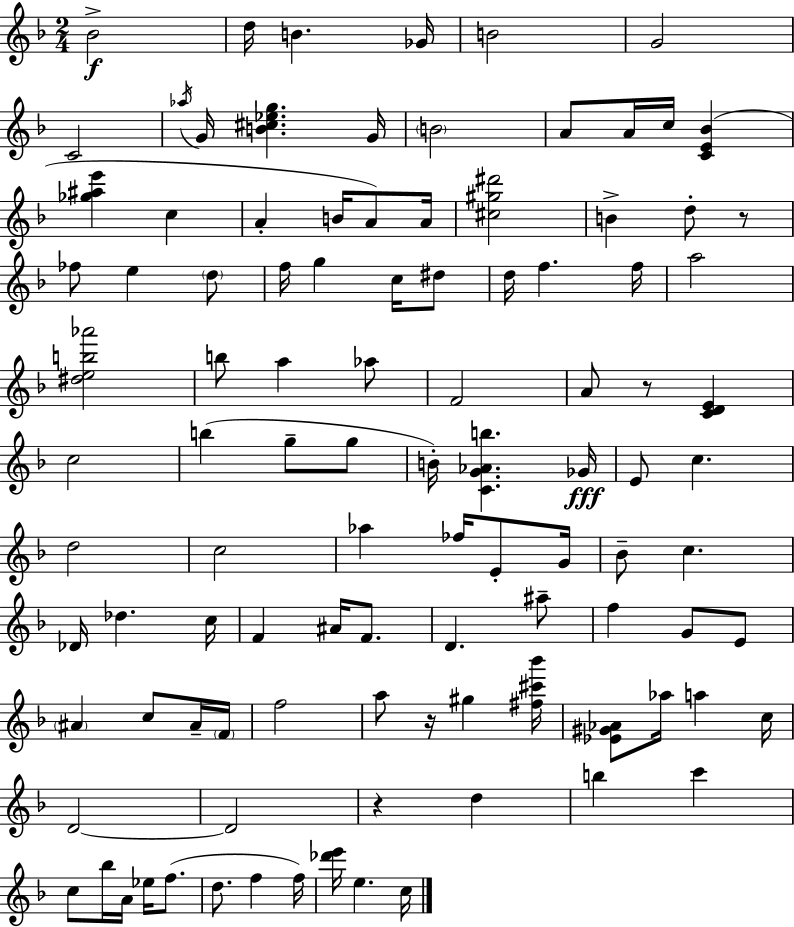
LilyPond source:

{
  \clef treble
  \numericTimeSignature
  \time 2/4
  \key d \minor
  bes'2->\f | d''16 b'4. ges'16 | b'2 | g'2 | \break c'2 | \acciaccatura { aes''16 } g'16 <b' cis'' ees'' g''>4. g'16 | \parenthesize b'2 | a'8 a'16 c''16 <c' e' bes'>4( | \break <ges'' ais'' e'''>4 c''4 | a'4-. b'16 a'8) a'16 | <cis'' gis'' dis'''>2 | b'4-> d''8-. r8 | \break fes''8 e''4 \parenthesize d''8 | f''16 g''4 c''16 dis''8 | d''16 f''4. f''16 | a''2 | \break <dis'' e'' b'' aes'''>2 | b''8 a''4 aes''8 | f'2 | a'8 r8 <c' d' e'>4 | \break c''2 | b''4( g''8-- g''8 | b'16-.) <c' g' aes' b''>4. ges'16\fff | e'8 c''4. | \break d''2 | c''2 | aes''4 fes''16 e'8-. g'16 | bes'8-- c''4. | \break des'16 des''4. c''16 | f'4 ais'16 f'8. | d'4. ais''8-- | f''4 g'8 e'8 | \break \parenthesize ais'4 c''8 ais'16-- \parenthesize f'16 | f''2 | a''8 r16 gis''4 <fis'' cis''' bes'''>16 | <ees' gis' aes'>8 aes''16 a''4 c''16 | \break d'2~ | d'2 | r4 d''4 | b''4 c'''4 | \break c''8 bes''16 a'16 ees''16 f''8.( | d''8. f''4 f''16) | <des''' e'''>16 e''4. c''16 | \bar "|."
}